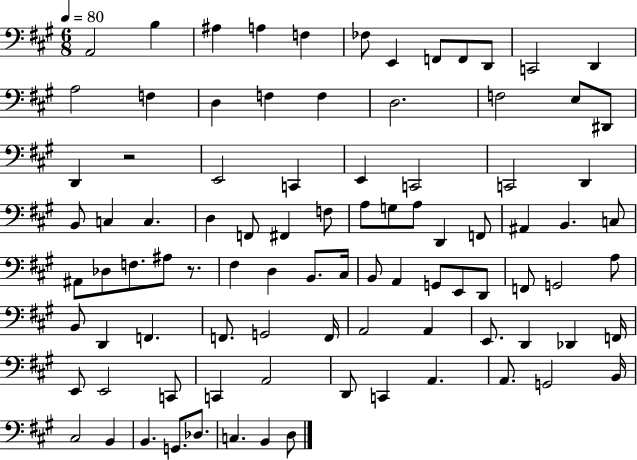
X:1
T:
M:6/8
L:1/8
Q:1/4=80
K:A clef=bass
A,,4 B,2 | ^A,2 =A,2 =F,2 | _F, E,,2 =F,, =F,, D,, | =C,,4 D,,2 |
A,4 =F,2 | D,2 =F,2 =F,2 | D,6 | =F,4 E, ^D,, |
D,,2 z4 | E,,4 =C,,2 | E,,2 =C,,4 | =C,,4 D,,2 |
B,, =C,2 =C,3 | D,2 =F,, ^F,,2 =F, | A, =G, A, D,,2 =F,, | ^A,,2 B,,3 =C, |
^A,, _D, =F,3/2 ^A, z3/2 | F,2 D,2 B,,3/2 C,/2 | B,, A,,2 =G,, E,, D,, | =F,, =G,,4 A, |
B,, D,,2 =F,,3 | =F,,3/2 =G,,4 =F,,/2 | A,,4 A,,2 | E,,3/2 D,,2 _D,,2 =F,,/2 |
E,, E,,4 =C,, | =C,,2 A,,4 | D,, =C,,2 A,,3 | A,,3/2 =G,,4 B,,/2 |
C,4 B,,2 | B,,3 =G,,3/2 _D,3/2 | =C,3 B,,2 D, |]